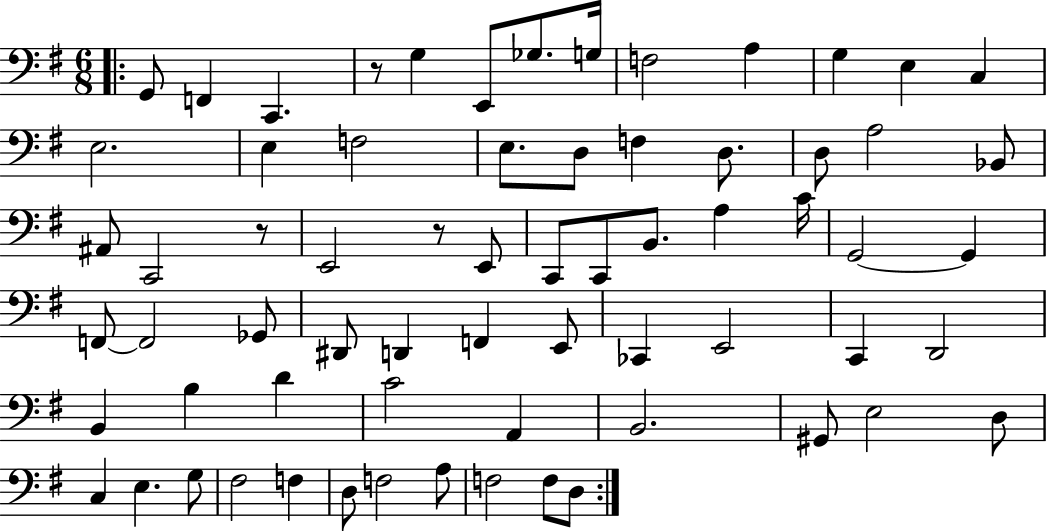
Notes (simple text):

G2/e F2/q C2/q. R/e G3/q E2/e Gb3/e. G3/s F3/h A3/q G3/q E3/q C3/q E3/h. E3/q F3/h E3/e. D3/e F3/q D3/e. D3/e A3/h Bb2/e A#2/e C2/h R/e E2/h R/e E2/e C2/e C2/e B2/e. A3/q C4/s G2/h G2/q F2/e F2/h Gb2/e D#2/e D2/q F2/q E2/e Cb2/q E2/h C2/q D2/h B2/q B3/q D4/q C4/h A2/q B2/h. G#2/e E3/h D3/e C3/q E3/q. G3/e F#3/h F3/q D3/e F3/h A3/e F3/h F3/e D3/e